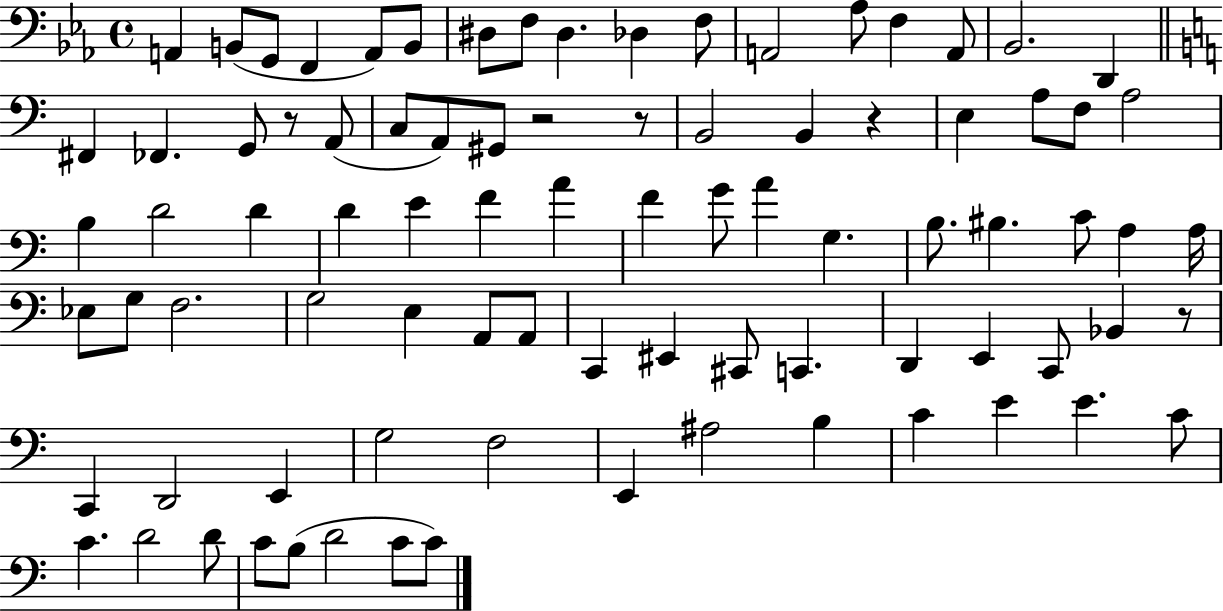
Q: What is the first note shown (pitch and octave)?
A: A2